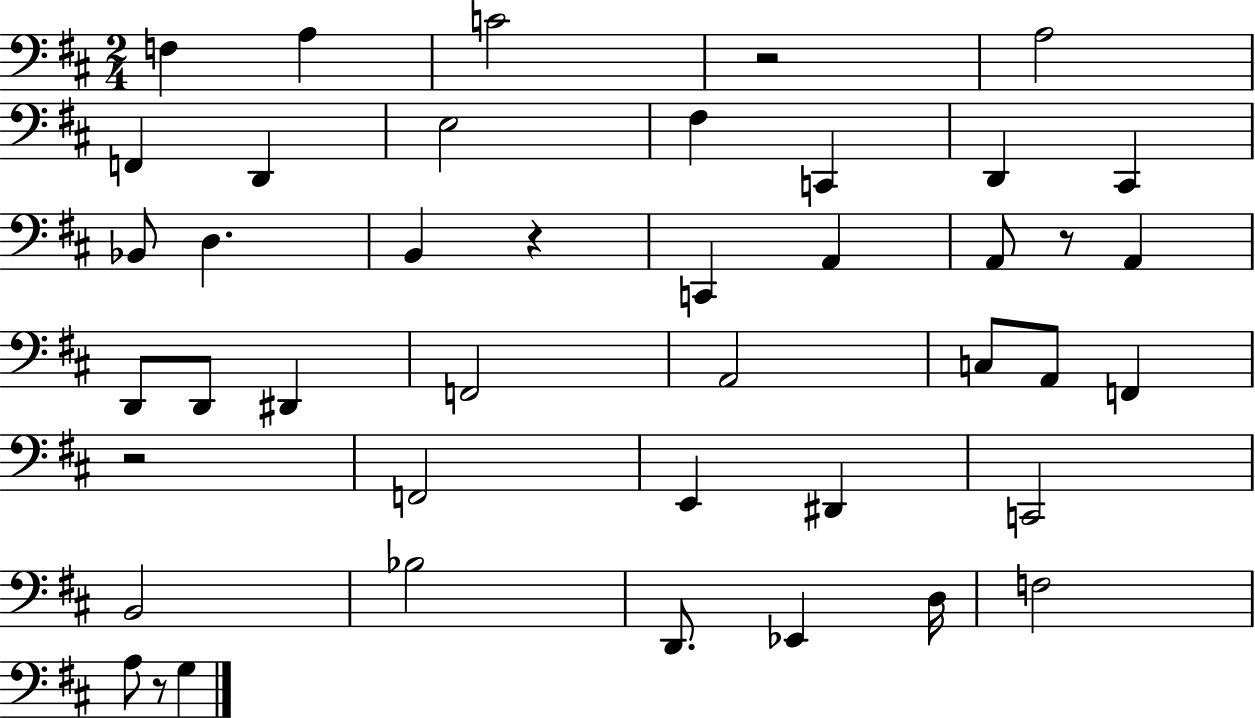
X:1
T:
M:2/4
L:1/8
K:D clef=bass
=F,2 A,2 | =C4 | z4 | A,4 |
=F,,2 D,,2 | E,4 | F,2 =C,,2 | D,,2 C,,2 |
_B,, D,3 | B,,2 z2 | =C,,2 A,,2 | A,, z A,,2 |
D,, D,, ^D,,2 | =F,,4 | A,,4 | =C, A,, =F,,2 |
z4 | =F,,4 | E,,2 ^D,,2 | =C,,4 |
B,,4 | _B,4 | D,,3/2 _E,,2 D,/2 | =F,4 |
A, z G,2 |]